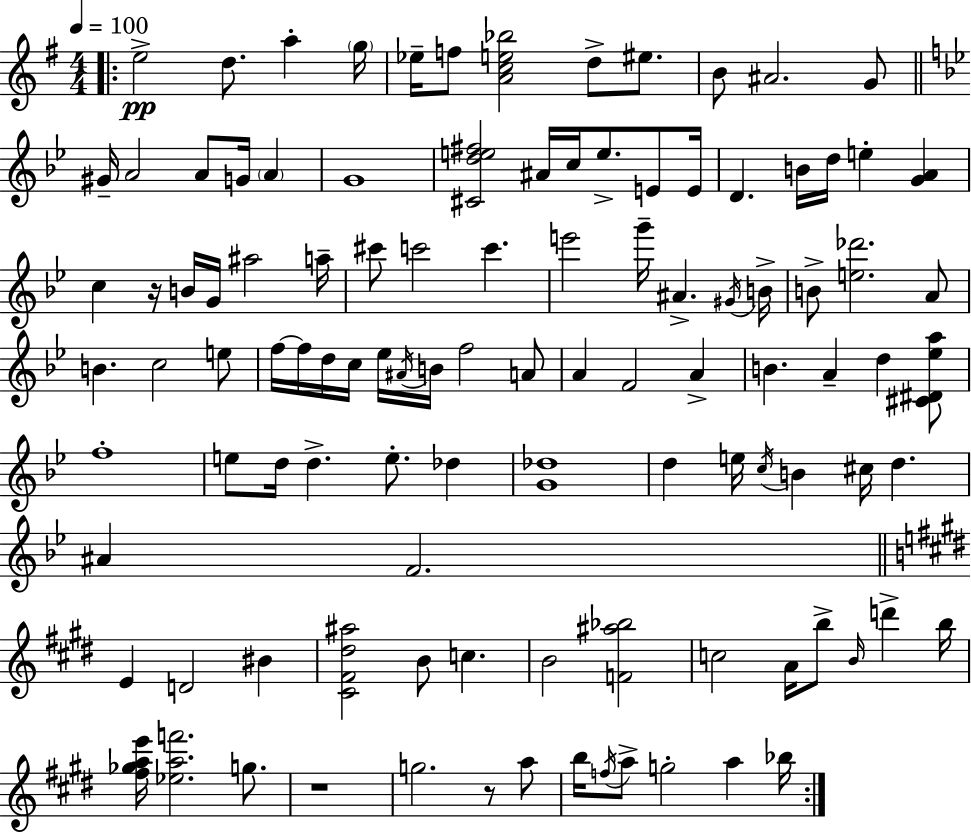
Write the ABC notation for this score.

X:1
T:
M:4/4
L:1/8
Q:1/4=100
K:Em
|: !pp!!accent!e4 d3/2 .a2 g/2 | !tenuto!_e/2 =f [Ac=e_b]4 !accent!d ^e3/2 | B ^A6 G ||
K:Gm
!tenuto!^G/2 A4 A =G/2 A2 | G8 | [^Cd=e^f]4 ^A/2 =c/2 !accent!=e3/2 =E =E/2 | D3 =B/2 d/2 .=e2 [GA]2 |
c2 z/2 =B/2 G/2 ^a4 !tenuto!=a/2 | ^c' =c'4 =c'3 | =e'4 !tenuto!g'/2 !accent!^A3 {/^G/2} !accent!=B/2 | !accent!=B [=e_d']6 A |
=B3 c4 =e | f/2- f/2 d/2 c/2 e/2 {/^A/2} =B/2 f4 =A | A2 F4 !accent!A2 | =B3 !tenuto!A2 d2 [^C^Dea] |
.f8 | =e d/2 !accent!d3 .=e3/2 _d2 | [G_d]8 | d2 =e/2 {/c/2} =B2 ^c/2 d3 |
^A2 F6 ||
K:E
E2 =D4 ^B2 | [CFd^a]4 B =c3 | B4 [=F^a_b]4 | =c4 A/2 !accent!b {B/2} !accent!=d'2 b/2 |
[f_gae']/2 [_ea=f']6 =g3/2 | z8 | =g6 z a | b/2 {/=f/2} !accent!a .=g4 a2 _b/2 :|